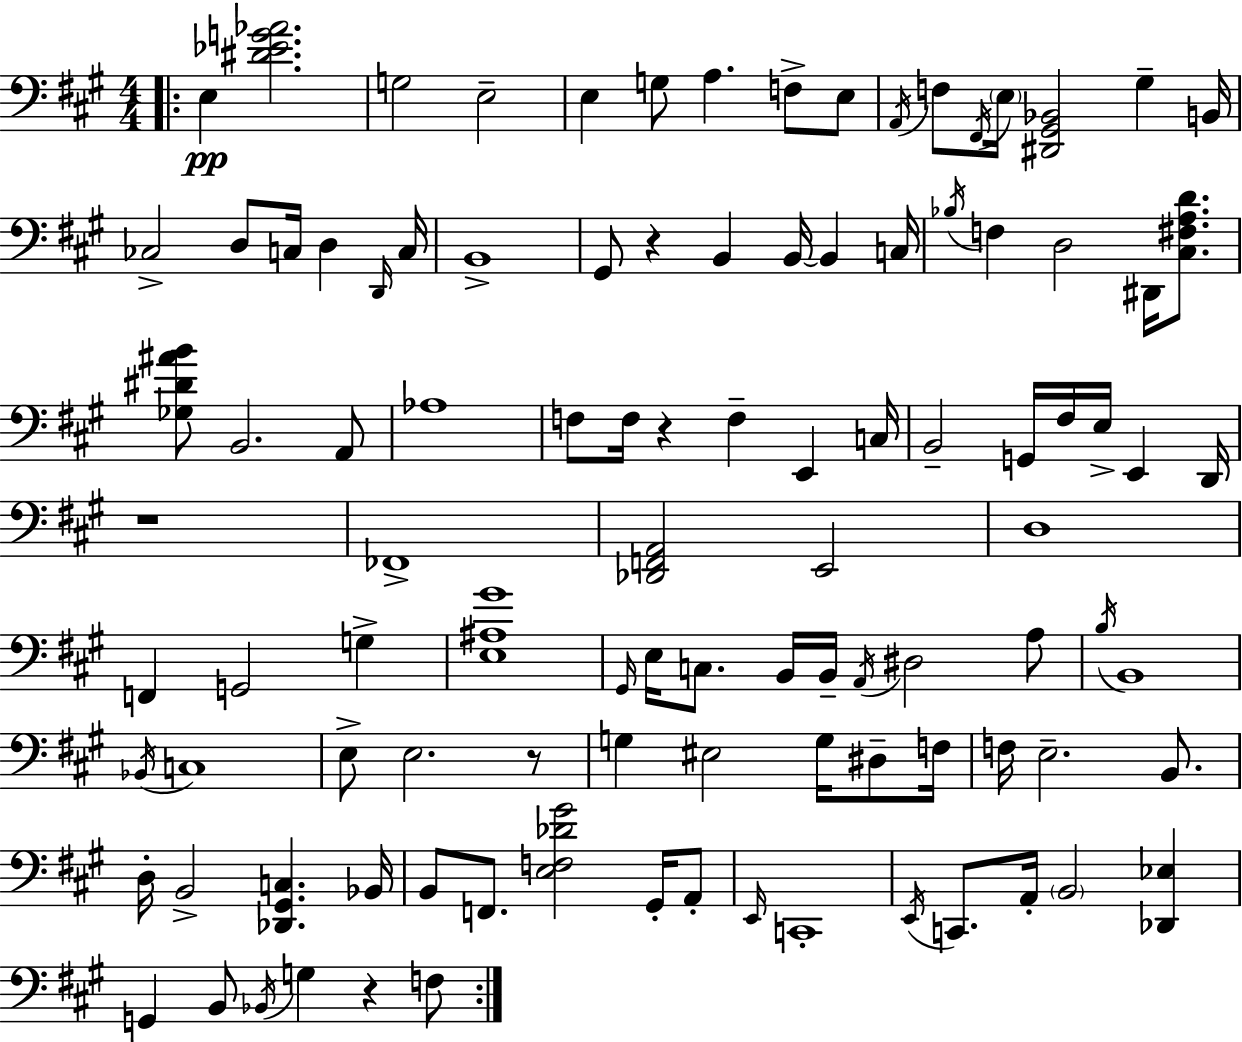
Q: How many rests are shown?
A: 5